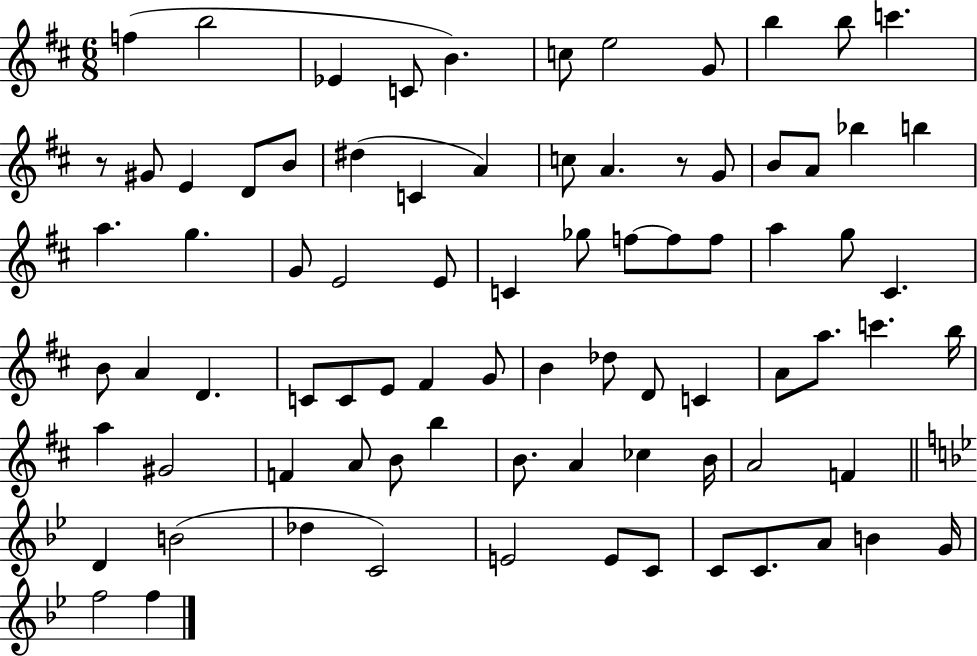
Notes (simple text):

F5/q B5/h Eb4/q C4/e B4/q. C5/e E5/h G4/e B5/q B5/e C6/q. R/e G#4/e E4/q D4/e B4/e D#5/q C4/q A4/q C5/e A4/q. R/e G4/e B4/e A4/e Bb5/q B5/q A5/q. G5/q. G4/e E4/h E4/e C4/q Gb5/e F5/e F5/e F5/e A5/q G5/e C#4/q. B4/e A4/q D4/q. C4/e C4/e E4/e F#4/q G4/e B4/q Db5/e D4/e C4/q A4/e A5/e. C6/q. B5/s A5/q G#4/h F4/q A4/e B4/e B5/q B4/e. A4/q Cb5/q B4/s A4/h F4/q D4/q B4/h Db5/q C4/h E4/h E4/e C4/e C4/e C4/e. A4/e B4/q G4/s F5/h F5/q